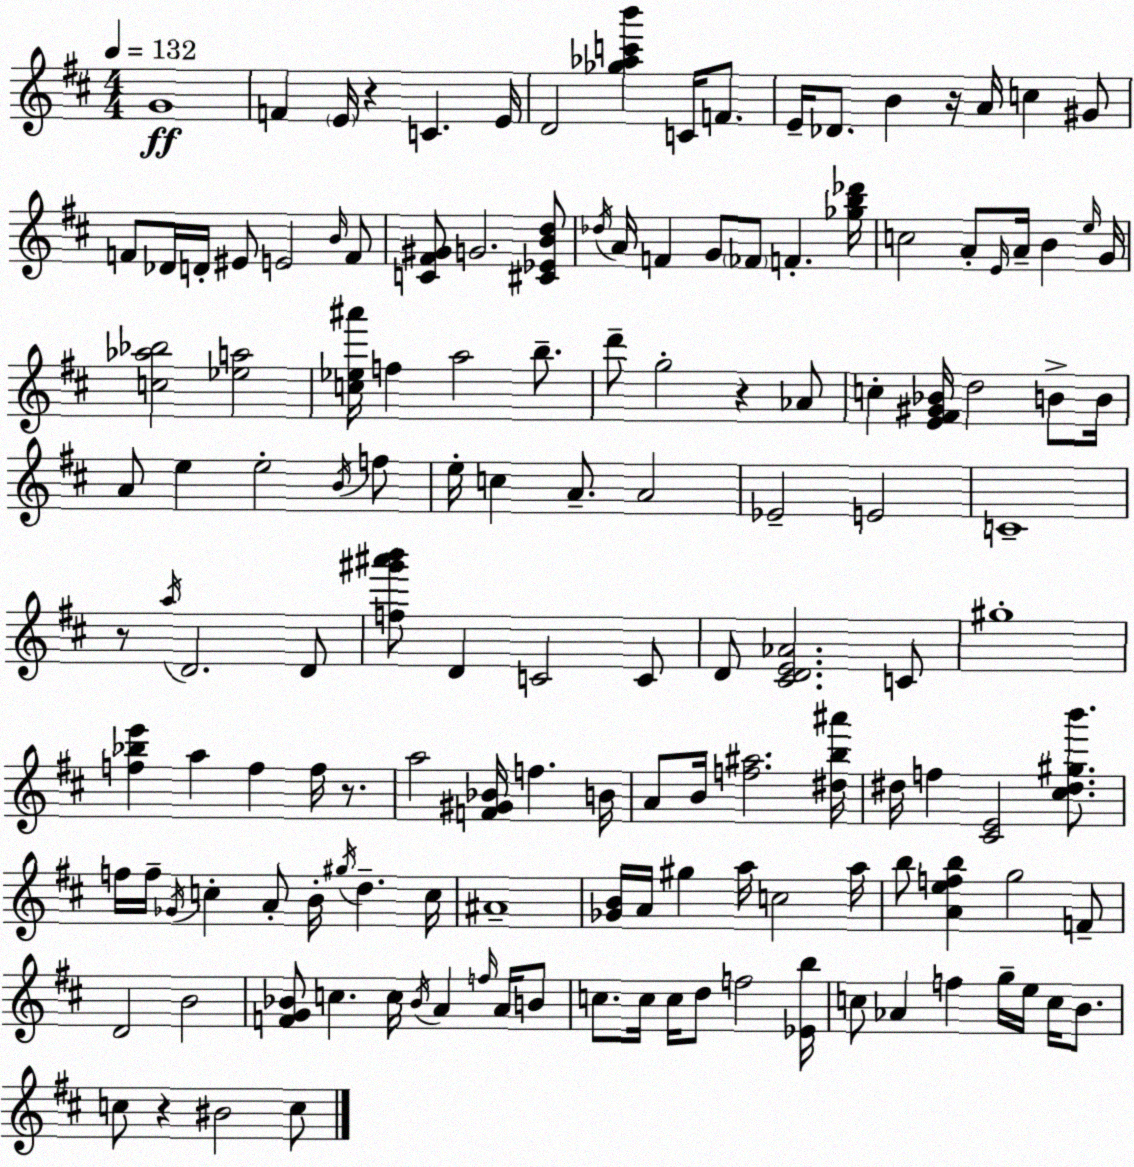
X:1
T:
M:4/4
L:1/8
Q:1/4=132
K:D
!ff!G8 | =F2 E/2 z2 =C3 E/2 | D4 [_g_a=c'b']2 =C/2 =F3/2 | !tenuto!E/2 _D3/2 B2 z/2 A/2 =c2 ^G |
=F _D/2 .=D/2 ^E =E4 {B/2} =F | [=CF^G] =G6 [^C_EBd] | {/_d/2} A/2 =F2 G _F .=F3 [_gb_d']/2 | =c4 .A {E/2} !tenuto!A/2 B2 {e/2} G/2 |
[=c_a_b]4 [_e=a]4 | [=c_e^a']/2 =f2 =a4 !tenuto!b3/2 | !tenuto!d' .g4 z2 _A | .=c2 [EF^G_B]/2 d4 !accent!=B =B/2 |
A e2 .e4 {/B/2} =f | .e/2 =c2 !tenuto!A3/2 A4 | !tenuto!_E4 =E4 | !tenuto!=C8 |
z {/a/2} D6 D | [=f^g'^a'b'] D2 =C4 =C | D [CDE_A]6 =C | .^g8 |
[=f_be']2 a2 =f2 =f/2 z3/2 | a4 [=F^G_B]/2 =f3 =B/2 | A B/2 [=f^a]6 [^db^a']/2 | ^d/2 =f2 [CE]4 [c^d^gb']3/2 |
=f/2 !tenuto!=f/2 {/_G/2} .=c2 .A .B/2 {/^g/2} !tenuto!d3 =c/2 | !tenuto!^A8 | [_GB]/2 A/2 ^g2 a/2 =c4 a/2 | b [Ae=fb]2 g4 !tenuto!=F |
D4 B4 | [=FG_B] =c3 =c/2 {/_B/2} A2 {=f/2} A/2 =B | =c3/2 =c/2 =c/2 d =f4 [_Eb]/2 | =c _A2 =f2 !tenuto!g/2 e/2 =c/2 B3/2 |
=c z2 ^B4 =c |]